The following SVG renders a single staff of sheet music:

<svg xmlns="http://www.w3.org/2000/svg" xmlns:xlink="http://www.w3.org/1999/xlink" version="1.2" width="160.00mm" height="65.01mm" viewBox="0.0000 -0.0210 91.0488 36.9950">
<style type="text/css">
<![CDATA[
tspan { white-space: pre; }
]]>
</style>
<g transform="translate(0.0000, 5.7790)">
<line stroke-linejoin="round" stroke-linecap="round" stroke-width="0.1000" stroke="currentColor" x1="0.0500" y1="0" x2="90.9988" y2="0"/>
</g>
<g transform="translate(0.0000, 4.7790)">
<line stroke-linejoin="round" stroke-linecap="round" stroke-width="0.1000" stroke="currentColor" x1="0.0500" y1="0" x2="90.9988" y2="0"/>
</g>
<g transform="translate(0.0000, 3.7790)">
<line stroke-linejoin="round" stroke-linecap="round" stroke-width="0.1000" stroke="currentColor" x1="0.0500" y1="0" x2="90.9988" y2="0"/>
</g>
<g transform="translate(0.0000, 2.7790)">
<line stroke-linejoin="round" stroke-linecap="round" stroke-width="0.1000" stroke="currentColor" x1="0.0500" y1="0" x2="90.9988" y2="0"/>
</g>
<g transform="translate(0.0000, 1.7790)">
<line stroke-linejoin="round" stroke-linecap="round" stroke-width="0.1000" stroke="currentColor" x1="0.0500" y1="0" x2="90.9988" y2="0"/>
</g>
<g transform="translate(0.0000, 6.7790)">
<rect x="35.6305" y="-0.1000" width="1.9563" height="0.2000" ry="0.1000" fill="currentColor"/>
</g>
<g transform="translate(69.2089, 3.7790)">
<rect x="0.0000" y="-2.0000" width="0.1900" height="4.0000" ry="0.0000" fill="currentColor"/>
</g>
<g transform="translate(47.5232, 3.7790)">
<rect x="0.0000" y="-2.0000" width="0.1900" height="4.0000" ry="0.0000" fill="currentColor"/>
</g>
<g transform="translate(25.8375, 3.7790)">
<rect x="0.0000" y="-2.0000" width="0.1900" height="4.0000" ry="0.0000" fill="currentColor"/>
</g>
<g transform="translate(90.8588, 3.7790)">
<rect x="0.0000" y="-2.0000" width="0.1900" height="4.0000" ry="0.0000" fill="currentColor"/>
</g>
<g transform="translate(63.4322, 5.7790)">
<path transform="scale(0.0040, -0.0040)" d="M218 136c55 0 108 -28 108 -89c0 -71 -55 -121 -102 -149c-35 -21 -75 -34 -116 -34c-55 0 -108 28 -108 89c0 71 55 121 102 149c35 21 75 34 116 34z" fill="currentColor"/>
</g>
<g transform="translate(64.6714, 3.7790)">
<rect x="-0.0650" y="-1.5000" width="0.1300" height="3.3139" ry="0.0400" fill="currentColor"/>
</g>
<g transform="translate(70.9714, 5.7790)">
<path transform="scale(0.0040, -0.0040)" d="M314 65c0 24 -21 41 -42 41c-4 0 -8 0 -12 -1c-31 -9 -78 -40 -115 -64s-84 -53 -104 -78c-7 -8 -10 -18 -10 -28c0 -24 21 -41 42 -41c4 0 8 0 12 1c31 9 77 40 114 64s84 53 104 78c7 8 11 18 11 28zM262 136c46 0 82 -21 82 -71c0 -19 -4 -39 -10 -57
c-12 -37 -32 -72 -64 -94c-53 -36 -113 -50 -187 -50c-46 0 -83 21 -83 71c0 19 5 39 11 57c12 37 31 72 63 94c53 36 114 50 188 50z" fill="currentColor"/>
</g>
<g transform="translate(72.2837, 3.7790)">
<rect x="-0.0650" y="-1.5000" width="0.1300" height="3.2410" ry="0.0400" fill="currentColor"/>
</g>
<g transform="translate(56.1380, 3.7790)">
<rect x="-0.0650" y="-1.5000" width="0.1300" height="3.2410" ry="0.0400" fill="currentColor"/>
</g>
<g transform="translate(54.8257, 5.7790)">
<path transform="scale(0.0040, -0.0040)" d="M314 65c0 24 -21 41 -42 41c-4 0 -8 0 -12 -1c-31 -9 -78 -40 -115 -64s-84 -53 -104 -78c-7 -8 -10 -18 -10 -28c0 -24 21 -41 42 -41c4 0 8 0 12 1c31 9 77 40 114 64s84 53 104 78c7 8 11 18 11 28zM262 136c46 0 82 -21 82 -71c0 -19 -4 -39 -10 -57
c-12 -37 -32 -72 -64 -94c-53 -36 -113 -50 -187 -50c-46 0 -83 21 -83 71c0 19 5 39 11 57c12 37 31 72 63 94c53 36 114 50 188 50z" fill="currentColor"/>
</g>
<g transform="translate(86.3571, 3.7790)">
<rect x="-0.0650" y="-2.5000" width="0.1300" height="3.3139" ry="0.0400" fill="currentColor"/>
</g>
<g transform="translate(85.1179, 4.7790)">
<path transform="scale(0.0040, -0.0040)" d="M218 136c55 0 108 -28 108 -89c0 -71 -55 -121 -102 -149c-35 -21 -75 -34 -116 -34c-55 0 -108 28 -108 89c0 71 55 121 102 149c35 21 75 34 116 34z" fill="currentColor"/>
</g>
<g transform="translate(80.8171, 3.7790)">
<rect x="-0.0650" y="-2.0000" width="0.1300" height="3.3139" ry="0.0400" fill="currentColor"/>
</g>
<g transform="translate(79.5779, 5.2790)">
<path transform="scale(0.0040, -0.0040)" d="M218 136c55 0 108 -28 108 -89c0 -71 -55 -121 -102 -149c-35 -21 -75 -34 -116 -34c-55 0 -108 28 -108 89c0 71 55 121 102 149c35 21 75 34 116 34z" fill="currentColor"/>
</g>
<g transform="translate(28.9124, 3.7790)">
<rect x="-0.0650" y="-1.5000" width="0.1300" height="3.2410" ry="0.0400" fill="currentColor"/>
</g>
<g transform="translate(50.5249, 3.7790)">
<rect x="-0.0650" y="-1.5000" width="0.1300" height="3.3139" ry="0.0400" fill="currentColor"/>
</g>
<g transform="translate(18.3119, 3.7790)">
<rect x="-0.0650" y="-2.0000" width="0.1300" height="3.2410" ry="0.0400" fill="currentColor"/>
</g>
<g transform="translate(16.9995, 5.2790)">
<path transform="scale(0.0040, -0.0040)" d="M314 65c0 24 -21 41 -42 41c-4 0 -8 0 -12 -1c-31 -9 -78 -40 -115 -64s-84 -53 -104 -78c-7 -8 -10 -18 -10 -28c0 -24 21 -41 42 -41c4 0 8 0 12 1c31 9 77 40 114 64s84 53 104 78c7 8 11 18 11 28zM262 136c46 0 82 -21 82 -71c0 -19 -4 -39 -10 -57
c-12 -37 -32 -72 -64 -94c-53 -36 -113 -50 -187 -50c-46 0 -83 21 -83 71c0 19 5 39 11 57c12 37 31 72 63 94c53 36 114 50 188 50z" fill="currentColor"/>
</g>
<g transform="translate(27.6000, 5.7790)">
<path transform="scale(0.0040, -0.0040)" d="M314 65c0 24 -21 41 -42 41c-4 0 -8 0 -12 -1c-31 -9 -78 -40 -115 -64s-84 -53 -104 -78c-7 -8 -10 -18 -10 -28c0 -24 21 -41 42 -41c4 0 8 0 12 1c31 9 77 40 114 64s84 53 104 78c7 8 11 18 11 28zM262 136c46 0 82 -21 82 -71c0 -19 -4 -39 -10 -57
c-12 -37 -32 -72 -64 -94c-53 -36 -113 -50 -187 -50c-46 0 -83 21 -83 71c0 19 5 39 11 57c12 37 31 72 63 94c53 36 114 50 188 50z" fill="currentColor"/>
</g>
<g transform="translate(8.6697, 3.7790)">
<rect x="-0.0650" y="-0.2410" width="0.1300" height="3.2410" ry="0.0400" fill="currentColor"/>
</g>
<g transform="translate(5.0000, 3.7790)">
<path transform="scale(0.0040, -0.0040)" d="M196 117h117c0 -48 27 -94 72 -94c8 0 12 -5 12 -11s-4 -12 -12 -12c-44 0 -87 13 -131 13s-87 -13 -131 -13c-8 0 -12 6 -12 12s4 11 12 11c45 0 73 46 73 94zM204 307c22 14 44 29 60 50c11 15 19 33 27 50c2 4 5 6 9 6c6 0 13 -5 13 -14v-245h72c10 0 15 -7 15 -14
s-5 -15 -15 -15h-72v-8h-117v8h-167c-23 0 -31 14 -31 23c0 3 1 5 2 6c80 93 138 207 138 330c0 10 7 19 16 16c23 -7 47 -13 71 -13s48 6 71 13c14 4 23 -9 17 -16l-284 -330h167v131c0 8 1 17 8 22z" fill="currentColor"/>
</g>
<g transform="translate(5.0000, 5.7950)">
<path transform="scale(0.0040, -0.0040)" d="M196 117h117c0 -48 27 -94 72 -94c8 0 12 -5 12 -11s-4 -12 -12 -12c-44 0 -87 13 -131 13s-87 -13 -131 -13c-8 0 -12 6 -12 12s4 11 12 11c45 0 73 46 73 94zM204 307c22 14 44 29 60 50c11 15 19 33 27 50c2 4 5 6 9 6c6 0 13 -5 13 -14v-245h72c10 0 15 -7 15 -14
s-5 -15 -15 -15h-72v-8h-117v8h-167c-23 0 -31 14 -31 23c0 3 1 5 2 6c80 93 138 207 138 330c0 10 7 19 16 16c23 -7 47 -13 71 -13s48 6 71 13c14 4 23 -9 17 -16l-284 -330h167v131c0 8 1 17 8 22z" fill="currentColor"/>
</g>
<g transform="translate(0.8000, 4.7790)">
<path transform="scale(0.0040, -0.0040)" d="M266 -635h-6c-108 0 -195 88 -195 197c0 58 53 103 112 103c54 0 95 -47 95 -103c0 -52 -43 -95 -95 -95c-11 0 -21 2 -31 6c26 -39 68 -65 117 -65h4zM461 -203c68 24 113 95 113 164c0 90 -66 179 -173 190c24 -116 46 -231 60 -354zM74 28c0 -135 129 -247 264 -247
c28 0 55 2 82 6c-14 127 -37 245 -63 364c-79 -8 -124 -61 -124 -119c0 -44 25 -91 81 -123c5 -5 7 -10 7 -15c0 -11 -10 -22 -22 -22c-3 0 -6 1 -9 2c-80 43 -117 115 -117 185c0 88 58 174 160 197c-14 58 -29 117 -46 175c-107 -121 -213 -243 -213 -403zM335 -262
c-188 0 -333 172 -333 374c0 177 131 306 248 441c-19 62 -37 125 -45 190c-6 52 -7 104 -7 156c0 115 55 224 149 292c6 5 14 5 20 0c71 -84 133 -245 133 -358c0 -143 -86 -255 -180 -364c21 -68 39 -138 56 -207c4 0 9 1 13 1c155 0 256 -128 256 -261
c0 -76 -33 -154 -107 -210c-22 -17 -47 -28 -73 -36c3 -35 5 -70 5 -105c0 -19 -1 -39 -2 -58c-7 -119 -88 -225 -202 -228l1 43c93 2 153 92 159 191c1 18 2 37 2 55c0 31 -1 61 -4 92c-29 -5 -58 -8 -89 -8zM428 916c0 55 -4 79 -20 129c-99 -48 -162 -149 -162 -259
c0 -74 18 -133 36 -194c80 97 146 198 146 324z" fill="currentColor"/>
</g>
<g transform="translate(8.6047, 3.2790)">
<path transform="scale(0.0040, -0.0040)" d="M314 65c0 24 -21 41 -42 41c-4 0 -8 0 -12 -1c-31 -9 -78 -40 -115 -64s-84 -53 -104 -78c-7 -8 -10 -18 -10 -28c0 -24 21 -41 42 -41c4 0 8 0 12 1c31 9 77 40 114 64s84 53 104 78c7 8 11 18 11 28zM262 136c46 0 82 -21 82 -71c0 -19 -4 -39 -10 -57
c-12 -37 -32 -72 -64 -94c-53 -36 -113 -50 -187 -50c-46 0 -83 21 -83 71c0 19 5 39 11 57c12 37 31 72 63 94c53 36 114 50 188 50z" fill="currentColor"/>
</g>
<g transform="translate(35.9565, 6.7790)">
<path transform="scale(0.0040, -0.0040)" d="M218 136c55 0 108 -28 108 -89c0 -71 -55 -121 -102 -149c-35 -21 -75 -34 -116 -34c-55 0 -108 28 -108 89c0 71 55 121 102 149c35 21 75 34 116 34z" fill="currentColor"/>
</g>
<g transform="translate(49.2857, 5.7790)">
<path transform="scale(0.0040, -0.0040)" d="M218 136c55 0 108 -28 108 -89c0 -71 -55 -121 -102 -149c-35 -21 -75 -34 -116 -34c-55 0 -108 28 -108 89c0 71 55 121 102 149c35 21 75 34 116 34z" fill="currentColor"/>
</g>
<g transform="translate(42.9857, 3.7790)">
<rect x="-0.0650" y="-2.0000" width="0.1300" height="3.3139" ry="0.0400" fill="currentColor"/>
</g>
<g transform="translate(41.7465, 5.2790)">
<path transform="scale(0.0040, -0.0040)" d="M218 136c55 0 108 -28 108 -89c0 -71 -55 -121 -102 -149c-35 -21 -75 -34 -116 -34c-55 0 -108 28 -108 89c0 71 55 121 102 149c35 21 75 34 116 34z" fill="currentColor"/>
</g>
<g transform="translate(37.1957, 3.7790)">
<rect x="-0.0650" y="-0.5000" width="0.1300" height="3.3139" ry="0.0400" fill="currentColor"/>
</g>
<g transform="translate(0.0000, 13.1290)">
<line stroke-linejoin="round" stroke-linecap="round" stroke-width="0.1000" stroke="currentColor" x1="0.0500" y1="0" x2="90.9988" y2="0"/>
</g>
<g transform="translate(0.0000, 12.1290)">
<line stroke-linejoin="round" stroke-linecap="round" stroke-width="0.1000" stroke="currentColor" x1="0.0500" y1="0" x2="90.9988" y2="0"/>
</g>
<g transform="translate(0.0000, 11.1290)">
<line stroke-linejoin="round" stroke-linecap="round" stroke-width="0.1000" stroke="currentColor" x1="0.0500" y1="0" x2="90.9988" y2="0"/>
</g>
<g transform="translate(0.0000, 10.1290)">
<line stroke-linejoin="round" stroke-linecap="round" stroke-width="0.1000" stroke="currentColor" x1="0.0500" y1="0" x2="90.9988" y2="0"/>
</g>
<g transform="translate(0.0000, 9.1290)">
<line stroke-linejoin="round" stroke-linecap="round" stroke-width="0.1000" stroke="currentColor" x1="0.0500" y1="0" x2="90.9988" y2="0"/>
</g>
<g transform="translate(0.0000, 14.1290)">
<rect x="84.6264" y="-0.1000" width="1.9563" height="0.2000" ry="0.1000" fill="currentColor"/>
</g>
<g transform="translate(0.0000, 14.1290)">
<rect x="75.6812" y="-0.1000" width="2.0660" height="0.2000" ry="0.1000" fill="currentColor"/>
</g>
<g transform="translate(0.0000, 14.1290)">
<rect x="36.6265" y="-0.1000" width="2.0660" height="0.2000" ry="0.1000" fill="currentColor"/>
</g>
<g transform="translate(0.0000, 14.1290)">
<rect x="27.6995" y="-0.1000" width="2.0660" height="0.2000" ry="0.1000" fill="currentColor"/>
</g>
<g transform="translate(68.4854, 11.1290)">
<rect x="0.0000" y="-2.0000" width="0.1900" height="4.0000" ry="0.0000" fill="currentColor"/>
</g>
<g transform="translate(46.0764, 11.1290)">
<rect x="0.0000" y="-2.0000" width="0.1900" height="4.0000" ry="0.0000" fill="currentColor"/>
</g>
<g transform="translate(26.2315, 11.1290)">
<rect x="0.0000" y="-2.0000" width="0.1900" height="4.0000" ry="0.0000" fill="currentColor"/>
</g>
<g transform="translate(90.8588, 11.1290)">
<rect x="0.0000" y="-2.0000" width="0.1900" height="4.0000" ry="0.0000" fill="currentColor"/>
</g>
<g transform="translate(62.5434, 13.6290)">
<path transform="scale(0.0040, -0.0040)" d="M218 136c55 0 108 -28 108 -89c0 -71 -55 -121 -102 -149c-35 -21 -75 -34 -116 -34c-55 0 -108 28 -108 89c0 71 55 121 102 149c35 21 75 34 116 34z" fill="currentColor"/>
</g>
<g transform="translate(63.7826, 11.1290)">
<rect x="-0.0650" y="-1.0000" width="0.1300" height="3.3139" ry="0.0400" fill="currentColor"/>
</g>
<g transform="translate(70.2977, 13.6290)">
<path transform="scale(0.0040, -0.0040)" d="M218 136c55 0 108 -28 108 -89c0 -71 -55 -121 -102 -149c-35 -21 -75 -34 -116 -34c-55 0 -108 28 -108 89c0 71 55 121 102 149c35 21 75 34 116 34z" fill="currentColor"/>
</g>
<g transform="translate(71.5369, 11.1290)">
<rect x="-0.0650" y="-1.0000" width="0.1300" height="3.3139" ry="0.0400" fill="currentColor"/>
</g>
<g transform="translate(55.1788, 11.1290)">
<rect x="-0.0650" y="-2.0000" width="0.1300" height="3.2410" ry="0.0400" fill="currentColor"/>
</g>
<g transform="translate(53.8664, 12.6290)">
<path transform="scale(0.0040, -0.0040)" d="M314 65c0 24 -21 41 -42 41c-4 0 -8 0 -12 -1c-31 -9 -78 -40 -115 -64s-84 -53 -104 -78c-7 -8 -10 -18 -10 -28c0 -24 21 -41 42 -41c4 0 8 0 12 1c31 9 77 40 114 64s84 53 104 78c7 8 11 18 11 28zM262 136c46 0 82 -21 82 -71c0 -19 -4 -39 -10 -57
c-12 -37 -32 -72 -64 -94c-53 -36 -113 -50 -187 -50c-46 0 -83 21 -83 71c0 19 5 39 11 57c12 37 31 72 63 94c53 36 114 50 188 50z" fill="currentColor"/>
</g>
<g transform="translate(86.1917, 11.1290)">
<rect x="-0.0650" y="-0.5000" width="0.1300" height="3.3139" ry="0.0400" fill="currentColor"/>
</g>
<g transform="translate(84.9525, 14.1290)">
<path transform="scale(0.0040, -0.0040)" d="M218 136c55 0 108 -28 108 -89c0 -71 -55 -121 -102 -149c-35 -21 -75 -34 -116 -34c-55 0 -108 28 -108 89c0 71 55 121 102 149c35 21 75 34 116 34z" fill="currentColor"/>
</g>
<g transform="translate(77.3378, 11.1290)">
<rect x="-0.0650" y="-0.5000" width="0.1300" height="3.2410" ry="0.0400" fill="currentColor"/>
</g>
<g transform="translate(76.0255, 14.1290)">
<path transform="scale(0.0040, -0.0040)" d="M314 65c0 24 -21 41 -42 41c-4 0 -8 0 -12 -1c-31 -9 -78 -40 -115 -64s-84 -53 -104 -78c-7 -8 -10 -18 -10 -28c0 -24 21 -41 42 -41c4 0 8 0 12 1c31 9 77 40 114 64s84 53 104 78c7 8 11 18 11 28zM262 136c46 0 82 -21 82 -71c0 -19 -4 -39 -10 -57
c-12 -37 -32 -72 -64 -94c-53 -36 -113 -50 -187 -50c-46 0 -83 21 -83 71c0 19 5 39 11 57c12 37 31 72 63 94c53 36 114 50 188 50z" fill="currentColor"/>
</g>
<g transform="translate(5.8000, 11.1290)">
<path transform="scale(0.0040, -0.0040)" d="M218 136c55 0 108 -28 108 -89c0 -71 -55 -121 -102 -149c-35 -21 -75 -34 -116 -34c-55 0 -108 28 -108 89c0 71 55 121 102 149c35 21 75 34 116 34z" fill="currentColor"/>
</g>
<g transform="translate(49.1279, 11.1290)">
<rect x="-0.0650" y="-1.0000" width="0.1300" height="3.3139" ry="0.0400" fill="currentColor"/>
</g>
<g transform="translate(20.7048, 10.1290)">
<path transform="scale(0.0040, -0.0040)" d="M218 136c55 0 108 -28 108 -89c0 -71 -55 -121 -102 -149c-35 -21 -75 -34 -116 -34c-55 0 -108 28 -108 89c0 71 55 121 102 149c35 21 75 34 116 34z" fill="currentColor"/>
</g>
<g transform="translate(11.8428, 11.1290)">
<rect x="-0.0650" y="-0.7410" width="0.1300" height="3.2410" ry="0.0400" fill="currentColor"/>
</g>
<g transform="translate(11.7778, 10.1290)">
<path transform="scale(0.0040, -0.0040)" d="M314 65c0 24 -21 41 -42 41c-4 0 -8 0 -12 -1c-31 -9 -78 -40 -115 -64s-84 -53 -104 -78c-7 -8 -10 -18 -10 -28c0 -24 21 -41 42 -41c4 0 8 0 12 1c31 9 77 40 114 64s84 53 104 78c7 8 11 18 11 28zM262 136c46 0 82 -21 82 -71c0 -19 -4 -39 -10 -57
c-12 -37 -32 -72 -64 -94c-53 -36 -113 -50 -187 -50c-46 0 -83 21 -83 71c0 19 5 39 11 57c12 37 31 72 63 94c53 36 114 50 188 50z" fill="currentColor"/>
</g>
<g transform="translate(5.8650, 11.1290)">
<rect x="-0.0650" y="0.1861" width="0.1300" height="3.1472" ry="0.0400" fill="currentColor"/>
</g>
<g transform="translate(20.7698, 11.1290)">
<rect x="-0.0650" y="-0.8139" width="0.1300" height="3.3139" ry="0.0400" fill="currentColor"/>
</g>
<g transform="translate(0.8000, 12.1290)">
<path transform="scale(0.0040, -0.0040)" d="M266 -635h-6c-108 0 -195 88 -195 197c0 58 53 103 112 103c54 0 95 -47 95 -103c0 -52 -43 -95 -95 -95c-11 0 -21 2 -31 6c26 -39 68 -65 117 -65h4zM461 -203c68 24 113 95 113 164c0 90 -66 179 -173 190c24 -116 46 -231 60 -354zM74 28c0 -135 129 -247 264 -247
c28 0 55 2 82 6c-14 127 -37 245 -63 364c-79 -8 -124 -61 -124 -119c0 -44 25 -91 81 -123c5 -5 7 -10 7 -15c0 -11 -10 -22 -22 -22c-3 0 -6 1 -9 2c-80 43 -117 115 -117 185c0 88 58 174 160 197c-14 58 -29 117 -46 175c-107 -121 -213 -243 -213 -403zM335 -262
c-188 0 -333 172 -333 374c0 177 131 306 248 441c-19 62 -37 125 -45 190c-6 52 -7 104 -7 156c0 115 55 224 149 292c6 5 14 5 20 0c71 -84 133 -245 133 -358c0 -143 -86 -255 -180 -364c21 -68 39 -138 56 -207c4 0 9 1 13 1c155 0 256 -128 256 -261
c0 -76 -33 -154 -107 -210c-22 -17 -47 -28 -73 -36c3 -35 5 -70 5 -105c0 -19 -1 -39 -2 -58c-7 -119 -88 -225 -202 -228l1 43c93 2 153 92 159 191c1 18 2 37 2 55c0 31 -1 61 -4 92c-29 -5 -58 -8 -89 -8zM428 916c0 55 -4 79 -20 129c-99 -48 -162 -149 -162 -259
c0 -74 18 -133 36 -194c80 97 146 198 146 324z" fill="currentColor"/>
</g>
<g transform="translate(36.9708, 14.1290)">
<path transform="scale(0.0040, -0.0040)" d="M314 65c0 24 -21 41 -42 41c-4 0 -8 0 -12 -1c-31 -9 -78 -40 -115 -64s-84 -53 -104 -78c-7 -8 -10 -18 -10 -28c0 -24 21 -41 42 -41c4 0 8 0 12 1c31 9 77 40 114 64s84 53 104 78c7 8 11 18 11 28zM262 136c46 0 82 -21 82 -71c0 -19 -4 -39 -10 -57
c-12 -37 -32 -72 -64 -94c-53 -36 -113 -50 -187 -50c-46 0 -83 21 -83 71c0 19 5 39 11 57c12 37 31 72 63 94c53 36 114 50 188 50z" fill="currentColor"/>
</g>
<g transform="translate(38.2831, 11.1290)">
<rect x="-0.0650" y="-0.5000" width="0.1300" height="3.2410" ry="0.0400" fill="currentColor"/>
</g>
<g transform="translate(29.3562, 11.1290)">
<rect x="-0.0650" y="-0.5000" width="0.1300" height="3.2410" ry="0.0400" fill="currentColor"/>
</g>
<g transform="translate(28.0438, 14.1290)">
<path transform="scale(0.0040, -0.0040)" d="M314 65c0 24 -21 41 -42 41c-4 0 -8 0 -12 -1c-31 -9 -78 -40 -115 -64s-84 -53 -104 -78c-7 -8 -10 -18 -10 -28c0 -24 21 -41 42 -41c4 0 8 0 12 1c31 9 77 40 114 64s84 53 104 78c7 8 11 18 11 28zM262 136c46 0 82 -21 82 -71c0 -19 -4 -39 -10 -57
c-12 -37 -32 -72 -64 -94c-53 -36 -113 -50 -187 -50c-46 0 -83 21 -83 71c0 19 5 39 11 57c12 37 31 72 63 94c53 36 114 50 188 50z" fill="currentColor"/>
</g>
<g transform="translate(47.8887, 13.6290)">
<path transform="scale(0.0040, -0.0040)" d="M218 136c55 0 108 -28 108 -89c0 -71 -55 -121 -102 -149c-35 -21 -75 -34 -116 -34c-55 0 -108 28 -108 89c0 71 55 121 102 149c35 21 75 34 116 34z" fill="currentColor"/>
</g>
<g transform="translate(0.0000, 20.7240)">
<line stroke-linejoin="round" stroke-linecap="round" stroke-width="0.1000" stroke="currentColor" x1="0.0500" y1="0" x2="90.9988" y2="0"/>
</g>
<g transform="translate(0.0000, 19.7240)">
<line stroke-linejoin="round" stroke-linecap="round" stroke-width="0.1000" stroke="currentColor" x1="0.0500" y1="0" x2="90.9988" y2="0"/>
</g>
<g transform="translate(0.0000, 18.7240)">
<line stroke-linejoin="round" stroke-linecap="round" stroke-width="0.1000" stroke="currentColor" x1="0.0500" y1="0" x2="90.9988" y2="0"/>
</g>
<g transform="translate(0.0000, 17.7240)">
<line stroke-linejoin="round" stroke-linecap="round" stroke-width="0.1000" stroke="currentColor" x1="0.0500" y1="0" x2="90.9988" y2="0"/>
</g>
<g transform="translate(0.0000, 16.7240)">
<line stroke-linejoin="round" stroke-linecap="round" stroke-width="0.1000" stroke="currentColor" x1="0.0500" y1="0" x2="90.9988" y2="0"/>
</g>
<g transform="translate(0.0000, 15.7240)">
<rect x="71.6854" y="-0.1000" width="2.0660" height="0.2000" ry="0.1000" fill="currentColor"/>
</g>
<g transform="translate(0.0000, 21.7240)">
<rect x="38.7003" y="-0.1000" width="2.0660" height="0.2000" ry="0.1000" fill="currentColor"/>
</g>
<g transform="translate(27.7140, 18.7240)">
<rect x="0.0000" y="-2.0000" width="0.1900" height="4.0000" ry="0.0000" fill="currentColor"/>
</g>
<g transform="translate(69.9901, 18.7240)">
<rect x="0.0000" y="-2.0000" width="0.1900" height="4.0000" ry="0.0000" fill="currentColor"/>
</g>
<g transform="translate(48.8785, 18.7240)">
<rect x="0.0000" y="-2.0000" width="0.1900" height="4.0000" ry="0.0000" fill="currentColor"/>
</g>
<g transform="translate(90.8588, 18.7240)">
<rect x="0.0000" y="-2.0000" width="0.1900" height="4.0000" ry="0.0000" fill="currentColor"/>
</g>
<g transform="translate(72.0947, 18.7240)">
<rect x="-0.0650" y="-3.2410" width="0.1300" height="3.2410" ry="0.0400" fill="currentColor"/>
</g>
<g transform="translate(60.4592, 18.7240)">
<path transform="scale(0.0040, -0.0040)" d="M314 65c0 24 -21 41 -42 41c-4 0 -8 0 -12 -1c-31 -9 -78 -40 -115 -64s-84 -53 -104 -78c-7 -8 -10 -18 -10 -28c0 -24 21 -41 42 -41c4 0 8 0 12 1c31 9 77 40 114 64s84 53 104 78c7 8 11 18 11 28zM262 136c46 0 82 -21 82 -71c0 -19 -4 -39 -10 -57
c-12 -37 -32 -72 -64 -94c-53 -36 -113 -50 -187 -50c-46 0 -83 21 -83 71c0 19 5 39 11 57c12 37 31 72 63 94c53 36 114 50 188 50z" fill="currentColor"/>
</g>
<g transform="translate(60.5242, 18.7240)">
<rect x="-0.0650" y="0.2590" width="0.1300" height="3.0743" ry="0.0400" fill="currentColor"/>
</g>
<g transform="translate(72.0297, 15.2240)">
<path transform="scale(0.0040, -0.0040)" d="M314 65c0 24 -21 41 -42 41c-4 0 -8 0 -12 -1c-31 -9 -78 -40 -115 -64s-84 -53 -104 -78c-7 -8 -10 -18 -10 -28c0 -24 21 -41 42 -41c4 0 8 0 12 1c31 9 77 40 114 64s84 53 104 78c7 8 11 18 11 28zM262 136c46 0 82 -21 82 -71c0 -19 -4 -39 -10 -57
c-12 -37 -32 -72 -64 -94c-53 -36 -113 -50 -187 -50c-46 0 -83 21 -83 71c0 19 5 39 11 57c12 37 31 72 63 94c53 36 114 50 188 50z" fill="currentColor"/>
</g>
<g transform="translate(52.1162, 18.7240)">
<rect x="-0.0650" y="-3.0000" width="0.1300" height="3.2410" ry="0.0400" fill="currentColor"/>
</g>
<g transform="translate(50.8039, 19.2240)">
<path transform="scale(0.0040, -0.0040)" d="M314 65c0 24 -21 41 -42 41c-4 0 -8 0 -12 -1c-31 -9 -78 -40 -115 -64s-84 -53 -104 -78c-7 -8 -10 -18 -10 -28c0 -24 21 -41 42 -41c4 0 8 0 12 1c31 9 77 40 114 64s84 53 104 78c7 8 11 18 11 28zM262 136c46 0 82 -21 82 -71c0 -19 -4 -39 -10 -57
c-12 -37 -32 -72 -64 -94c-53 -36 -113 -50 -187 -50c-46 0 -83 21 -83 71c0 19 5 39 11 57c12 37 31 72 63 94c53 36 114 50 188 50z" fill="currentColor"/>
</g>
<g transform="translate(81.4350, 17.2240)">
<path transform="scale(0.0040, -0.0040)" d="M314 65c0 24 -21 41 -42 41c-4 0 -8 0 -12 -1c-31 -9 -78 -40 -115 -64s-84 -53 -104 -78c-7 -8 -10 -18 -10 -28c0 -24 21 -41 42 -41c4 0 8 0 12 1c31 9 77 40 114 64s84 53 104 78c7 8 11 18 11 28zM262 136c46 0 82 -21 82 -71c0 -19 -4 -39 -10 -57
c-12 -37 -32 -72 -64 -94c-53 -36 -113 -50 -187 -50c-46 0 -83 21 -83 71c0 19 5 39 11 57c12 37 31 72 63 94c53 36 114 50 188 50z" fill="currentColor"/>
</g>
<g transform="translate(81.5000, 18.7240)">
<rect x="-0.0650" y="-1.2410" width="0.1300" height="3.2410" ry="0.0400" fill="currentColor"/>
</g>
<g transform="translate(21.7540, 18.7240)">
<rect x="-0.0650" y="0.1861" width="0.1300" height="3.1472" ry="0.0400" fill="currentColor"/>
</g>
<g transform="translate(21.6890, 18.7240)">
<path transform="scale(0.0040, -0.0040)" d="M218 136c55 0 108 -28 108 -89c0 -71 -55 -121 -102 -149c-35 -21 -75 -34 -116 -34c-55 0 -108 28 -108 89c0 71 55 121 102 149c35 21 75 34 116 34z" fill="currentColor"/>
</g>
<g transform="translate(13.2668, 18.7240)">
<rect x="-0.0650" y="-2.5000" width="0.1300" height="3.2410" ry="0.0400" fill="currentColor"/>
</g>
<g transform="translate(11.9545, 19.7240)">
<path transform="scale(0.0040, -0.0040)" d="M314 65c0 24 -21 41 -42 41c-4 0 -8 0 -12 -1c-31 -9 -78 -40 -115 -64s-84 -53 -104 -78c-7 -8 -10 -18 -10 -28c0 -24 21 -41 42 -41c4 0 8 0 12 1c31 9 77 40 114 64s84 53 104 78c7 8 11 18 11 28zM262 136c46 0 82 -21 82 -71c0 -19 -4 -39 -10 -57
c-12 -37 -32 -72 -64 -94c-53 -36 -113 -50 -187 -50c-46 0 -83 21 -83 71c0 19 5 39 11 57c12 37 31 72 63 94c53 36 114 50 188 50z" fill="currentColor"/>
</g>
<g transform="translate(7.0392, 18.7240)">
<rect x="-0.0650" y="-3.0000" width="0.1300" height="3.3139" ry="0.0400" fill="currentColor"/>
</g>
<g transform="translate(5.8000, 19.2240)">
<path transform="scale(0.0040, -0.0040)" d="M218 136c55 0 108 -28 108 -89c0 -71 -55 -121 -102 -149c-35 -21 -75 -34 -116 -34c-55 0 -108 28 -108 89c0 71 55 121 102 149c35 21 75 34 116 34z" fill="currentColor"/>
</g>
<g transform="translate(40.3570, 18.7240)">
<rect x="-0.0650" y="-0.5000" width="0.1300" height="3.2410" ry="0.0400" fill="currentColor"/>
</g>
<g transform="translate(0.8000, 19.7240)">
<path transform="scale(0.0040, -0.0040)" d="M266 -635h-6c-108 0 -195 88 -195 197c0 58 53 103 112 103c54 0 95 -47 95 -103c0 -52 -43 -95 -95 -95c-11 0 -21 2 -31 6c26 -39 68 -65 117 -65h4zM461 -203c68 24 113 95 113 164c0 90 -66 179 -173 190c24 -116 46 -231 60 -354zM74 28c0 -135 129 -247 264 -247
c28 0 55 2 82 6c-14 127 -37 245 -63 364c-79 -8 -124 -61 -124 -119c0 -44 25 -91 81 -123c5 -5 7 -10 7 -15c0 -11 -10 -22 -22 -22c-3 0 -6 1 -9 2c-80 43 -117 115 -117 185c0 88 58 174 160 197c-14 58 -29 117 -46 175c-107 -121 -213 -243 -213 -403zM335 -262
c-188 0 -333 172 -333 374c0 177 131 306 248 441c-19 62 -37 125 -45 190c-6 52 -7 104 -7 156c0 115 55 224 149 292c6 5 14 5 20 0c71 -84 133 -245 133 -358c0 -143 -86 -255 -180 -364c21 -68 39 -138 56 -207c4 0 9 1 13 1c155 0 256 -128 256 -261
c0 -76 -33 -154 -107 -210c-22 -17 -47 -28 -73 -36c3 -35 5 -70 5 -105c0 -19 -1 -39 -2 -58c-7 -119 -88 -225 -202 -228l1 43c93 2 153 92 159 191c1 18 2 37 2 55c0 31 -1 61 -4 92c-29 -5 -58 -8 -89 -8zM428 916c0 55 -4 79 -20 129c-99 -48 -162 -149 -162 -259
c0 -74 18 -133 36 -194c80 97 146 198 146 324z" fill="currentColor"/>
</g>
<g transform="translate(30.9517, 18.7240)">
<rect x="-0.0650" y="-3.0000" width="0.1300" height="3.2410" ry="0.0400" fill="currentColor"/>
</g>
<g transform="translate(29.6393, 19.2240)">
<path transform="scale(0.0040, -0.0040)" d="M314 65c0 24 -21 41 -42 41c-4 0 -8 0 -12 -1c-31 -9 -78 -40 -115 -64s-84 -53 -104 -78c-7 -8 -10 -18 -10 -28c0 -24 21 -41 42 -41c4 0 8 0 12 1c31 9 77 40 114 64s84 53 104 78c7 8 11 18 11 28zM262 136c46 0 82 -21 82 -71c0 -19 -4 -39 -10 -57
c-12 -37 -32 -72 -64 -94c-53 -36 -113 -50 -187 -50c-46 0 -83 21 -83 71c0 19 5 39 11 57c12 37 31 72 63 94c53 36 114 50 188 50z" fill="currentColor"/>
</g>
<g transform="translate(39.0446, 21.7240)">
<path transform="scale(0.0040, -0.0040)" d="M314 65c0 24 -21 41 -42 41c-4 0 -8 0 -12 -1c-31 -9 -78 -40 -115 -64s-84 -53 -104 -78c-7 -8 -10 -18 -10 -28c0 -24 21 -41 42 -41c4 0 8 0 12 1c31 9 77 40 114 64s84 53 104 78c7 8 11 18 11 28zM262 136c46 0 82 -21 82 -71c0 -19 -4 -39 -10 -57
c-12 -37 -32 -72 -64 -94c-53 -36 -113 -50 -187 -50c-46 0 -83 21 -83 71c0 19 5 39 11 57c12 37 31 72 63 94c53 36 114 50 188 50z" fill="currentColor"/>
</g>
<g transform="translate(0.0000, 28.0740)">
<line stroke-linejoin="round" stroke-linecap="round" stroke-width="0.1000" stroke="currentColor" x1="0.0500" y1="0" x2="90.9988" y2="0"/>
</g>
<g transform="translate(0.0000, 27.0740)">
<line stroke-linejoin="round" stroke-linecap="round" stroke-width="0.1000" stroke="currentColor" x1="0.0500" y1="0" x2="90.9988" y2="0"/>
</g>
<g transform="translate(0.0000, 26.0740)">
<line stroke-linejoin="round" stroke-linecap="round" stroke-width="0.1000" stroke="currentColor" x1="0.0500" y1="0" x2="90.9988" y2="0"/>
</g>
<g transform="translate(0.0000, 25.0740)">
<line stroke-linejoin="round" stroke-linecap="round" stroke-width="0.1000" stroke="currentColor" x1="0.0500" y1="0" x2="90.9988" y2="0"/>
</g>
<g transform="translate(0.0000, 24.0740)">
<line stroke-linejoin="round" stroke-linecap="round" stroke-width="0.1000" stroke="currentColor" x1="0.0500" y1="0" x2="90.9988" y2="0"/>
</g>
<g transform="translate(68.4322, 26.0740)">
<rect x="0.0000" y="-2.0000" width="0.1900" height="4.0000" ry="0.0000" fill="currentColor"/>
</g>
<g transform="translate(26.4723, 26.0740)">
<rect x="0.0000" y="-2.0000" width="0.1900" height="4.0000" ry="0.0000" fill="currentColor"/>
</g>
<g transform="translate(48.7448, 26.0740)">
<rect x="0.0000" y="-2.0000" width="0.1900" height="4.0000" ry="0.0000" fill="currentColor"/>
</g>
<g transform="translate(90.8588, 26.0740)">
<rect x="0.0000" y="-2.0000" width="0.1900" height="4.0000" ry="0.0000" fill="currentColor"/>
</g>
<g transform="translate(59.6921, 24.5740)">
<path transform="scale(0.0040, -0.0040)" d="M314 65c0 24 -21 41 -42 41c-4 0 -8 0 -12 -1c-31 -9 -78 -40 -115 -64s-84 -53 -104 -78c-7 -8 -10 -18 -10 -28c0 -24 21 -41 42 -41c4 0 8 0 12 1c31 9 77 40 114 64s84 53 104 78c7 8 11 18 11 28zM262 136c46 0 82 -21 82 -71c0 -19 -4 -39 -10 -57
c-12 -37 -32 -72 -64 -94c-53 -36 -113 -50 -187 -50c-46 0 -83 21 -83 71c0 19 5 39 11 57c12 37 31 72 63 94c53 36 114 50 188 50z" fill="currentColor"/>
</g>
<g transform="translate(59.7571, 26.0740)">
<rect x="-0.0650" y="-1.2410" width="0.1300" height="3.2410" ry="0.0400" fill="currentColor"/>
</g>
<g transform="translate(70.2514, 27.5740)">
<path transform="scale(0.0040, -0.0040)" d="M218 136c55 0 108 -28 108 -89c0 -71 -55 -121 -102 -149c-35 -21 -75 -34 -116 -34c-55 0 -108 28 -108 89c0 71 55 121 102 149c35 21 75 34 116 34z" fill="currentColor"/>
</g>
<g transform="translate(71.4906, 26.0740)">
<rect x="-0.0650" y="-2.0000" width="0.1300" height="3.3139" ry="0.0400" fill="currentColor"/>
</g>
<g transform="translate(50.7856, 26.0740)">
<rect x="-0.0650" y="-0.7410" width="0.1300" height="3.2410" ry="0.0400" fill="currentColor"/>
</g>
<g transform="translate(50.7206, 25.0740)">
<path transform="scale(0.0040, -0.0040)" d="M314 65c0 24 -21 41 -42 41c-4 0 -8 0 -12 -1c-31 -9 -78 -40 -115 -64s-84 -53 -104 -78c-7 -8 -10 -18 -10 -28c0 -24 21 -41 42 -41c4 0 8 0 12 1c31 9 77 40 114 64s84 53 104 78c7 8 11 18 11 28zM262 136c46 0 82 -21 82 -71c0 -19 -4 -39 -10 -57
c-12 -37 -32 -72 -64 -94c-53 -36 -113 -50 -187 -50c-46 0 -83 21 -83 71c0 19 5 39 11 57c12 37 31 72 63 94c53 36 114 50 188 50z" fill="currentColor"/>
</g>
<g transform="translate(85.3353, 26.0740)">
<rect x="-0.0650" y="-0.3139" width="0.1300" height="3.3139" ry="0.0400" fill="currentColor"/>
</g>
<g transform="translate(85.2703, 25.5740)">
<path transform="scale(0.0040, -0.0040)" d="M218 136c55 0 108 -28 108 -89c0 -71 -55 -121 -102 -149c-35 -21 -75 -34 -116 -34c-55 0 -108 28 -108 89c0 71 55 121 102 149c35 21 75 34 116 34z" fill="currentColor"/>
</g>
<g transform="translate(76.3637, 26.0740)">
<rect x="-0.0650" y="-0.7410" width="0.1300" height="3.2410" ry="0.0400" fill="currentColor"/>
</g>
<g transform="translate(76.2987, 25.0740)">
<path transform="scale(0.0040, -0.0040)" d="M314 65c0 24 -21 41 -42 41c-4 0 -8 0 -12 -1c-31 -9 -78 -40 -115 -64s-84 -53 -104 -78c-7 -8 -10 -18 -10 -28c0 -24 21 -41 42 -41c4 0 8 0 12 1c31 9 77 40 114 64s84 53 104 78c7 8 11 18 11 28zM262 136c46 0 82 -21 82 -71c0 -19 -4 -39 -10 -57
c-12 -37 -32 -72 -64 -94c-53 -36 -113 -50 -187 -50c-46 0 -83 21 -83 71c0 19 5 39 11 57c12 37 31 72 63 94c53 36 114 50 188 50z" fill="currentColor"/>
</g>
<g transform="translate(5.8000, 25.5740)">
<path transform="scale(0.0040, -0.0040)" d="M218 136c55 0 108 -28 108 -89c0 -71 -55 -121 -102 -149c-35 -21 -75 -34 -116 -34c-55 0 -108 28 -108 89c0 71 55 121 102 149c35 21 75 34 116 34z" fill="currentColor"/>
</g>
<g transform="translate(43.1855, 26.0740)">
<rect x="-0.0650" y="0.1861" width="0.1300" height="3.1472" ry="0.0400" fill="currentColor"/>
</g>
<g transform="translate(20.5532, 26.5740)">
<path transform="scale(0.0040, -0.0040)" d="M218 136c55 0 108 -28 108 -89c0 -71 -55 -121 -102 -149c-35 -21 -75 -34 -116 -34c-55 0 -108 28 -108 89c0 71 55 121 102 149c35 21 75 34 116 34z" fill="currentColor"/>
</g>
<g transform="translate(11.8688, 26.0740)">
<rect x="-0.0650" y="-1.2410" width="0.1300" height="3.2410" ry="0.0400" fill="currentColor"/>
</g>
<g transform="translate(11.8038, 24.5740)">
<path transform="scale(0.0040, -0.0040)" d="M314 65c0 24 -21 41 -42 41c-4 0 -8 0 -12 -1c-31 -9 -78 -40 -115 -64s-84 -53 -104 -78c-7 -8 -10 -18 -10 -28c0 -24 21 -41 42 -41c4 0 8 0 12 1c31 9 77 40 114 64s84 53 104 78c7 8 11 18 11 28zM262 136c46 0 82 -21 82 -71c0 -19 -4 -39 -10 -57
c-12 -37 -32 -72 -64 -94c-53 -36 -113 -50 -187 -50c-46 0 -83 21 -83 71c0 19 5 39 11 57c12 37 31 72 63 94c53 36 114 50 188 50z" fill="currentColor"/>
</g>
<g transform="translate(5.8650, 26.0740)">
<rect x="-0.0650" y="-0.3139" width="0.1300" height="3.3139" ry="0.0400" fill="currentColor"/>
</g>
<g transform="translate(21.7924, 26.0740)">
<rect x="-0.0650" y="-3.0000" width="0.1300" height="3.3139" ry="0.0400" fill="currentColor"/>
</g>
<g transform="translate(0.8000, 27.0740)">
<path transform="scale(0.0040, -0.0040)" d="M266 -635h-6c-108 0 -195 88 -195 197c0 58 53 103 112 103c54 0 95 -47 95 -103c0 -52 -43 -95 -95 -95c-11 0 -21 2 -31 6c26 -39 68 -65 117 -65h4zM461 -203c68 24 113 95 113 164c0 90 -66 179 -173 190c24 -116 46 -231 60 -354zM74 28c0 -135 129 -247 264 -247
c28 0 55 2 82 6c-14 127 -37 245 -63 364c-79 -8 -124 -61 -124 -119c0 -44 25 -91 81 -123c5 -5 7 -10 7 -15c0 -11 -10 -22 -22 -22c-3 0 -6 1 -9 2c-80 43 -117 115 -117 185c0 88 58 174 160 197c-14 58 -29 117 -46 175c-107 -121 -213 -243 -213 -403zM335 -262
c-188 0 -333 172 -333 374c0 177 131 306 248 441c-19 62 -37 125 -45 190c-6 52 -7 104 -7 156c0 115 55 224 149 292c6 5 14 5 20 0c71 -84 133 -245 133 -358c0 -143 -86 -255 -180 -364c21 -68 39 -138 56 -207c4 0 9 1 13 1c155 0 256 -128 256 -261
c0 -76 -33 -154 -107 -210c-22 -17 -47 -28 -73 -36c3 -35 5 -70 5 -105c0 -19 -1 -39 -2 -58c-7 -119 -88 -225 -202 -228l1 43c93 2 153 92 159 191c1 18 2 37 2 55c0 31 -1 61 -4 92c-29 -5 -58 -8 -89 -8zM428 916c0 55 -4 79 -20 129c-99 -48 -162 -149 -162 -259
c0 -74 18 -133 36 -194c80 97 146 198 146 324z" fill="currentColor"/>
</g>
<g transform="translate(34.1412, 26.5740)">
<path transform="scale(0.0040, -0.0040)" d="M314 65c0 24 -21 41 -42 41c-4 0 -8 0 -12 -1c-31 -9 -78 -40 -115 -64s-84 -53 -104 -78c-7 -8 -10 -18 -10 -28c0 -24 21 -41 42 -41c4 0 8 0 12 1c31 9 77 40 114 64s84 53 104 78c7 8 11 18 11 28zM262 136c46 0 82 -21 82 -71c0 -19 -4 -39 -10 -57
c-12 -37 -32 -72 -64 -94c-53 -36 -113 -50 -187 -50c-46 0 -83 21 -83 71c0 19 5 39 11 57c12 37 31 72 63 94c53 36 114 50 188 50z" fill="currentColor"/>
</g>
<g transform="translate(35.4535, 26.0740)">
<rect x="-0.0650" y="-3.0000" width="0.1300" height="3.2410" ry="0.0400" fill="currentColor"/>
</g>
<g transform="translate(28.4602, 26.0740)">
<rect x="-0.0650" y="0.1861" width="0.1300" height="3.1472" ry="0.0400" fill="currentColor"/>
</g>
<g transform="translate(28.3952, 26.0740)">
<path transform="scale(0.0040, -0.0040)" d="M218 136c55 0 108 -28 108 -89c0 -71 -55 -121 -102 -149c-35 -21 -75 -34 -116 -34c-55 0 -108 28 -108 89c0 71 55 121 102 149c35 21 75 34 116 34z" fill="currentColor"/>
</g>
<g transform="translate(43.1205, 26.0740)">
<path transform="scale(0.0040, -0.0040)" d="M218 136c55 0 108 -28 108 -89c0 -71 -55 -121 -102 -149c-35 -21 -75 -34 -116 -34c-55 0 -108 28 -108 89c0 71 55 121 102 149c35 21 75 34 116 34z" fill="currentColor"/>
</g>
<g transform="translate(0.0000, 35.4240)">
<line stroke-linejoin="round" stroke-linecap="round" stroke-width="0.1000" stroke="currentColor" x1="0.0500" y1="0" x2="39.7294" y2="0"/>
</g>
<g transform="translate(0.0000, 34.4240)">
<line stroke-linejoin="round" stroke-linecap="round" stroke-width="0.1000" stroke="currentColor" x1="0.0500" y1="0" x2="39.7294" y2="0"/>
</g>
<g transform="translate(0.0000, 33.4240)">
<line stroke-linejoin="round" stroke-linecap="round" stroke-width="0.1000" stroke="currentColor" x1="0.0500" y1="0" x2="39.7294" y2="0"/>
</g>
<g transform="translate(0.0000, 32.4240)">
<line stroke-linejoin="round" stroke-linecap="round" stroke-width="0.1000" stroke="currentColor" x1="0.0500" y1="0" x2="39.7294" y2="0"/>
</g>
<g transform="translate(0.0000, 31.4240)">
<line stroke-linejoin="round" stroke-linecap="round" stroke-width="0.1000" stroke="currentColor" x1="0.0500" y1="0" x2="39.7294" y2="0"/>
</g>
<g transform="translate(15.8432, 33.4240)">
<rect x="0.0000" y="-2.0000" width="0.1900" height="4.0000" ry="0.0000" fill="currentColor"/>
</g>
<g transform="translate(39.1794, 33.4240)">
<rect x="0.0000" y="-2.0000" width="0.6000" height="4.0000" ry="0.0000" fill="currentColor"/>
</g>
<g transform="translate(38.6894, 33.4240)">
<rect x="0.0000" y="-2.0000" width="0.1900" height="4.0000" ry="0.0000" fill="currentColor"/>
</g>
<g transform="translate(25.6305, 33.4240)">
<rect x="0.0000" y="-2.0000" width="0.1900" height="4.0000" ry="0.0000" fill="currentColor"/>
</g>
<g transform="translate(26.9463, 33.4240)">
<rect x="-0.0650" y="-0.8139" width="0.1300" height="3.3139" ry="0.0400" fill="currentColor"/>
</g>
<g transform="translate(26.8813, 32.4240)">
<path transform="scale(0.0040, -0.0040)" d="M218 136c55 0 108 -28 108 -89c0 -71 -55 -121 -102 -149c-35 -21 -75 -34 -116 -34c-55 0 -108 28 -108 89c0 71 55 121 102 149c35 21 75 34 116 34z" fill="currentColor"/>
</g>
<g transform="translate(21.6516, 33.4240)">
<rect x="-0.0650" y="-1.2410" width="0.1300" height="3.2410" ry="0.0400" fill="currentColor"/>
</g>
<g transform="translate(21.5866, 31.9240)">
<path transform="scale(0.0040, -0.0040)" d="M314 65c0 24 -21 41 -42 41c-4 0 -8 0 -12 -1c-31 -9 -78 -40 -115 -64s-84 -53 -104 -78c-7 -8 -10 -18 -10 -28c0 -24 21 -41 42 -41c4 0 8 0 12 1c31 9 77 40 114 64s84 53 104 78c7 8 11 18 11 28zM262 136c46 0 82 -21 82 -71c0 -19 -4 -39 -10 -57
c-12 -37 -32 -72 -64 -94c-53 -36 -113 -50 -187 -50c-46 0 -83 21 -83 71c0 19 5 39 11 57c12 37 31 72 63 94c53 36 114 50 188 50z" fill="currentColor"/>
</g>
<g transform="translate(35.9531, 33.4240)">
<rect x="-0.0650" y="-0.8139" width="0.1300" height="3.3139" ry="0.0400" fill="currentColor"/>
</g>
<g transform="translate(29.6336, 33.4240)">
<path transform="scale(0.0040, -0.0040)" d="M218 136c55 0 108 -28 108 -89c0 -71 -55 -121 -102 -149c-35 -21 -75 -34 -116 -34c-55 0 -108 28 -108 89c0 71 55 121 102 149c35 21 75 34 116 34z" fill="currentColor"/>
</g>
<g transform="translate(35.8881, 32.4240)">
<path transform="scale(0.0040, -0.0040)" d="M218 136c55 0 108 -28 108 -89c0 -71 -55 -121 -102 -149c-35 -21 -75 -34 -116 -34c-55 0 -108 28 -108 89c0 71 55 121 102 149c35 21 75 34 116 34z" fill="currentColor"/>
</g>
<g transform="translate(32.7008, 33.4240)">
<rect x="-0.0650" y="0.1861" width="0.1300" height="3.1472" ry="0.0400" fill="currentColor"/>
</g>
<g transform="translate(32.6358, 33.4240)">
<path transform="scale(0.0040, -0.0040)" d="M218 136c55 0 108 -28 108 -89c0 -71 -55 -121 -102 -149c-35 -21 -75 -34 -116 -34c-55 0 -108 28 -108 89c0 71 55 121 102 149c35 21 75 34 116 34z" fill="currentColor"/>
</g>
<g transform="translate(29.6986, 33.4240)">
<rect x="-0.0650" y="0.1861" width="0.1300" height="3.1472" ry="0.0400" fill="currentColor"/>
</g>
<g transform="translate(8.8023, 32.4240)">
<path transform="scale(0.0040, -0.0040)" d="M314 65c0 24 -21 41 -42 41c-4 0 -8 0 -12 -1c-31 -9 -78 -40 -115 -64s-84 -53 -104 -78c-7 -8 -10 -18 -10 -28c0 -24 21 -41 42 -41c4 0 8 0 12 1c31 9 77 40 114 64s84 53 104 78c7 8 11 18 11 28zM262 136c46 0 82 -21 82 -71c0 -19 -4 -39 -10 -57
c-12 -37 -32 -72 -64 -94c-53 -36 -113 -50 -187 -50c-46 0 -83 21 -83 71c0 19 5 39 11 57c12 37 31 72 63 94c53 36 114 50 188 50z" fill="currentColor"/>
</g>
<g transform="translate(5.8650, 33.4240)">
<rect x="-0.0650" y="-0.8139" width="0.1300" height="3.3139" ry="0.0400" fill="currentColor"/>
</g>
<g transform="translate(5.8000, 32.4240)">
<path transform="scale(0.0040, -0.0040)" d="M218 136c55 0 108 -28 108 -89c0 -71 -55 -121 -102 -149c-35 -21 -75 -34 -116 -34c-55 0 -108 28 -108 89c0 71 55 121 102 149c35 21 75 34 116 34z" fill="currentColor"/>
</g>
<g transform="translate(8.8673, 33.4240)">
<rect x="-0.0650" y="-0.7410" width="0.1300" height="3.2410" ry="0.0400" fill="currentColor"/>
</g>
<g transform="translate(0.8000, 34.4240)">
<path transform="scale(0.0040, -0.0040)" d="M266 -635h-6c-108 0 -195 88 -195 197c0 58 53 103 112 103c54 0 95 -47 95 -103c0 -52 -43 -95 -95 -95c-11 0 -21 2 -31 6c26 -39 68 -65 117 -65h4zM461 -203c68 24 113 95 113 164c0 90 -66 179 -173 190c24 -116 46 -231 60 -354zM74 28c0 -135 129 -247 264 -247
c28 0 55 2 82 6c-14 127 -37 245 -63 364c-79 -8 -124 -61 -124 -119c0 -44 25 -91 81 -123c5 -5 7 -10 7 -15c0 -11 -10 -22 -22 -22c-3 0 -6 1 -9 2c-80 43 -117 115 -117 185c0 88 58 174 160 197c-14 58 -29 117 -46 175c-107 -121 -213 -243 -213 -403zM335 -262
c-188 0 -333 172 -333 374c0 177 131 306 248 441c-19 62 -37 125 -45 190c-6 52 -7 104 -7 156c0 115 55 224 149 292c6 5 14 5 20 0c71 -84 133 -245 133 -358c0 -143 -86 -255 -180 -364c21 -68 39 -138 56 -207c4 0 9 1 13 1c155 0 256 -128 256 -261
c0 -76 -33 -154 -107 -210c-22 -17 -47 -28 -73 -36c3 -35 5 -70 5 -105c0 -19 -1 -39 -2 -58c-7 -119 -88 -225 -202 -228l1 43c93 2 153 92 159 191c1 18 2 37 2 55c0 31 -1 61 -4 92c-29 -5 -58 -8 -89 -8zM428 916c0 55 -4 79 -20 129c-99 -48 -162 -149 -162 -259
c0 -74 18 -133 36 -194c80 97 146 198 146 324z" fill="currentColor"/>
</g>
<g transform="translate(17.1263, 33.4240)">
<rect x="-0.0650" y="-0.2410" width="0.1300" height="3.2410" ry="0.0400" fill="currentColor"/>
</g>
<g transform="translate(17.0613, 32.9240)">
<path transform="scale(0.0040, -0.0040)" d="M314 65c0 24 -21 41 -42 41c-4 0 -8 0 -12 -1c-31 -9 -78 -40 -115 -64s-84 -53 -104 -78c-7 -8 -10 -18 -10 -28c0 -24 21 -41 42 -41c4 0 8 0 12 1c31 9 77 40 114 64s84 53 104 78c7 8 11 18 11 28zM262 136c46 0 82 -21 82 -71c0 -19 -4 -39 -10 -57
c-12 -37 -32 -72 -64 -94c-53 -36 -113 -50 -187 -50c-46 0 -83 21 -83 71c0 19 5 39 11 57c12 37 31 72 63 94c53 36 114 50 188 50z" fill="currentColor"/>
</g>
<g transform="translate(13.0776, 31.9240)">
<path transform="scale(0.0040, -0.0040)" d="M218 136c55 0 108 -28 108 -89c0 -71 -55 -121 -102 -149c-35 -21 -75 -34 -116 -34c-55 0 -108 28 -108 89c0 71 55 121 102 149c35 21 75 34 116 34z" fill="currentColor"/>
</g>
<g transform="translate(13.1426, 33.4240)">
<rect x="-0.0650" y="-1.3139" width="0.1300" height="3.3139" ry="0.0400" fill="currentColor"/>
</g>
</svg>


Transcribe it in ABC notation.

X:1
T:
M:4/4
L:1/8
K:C
c4 F4 | E4 C2 F2 | E2 E4 E2 | E4 F2 G2 |
B2 d4 d2 | C4 C4 | D2 F4 D2 | D2 C4 C2 |
A2 G4 B2 | A4 C4 | A4 B4 | b4 e4 |
c2 e4 A2 | B2 A4 B2 | d4 e4 | F2 d4 c2 |
d2 d4 e2 | c4 e4 | d2 B2 B2 d2 |]